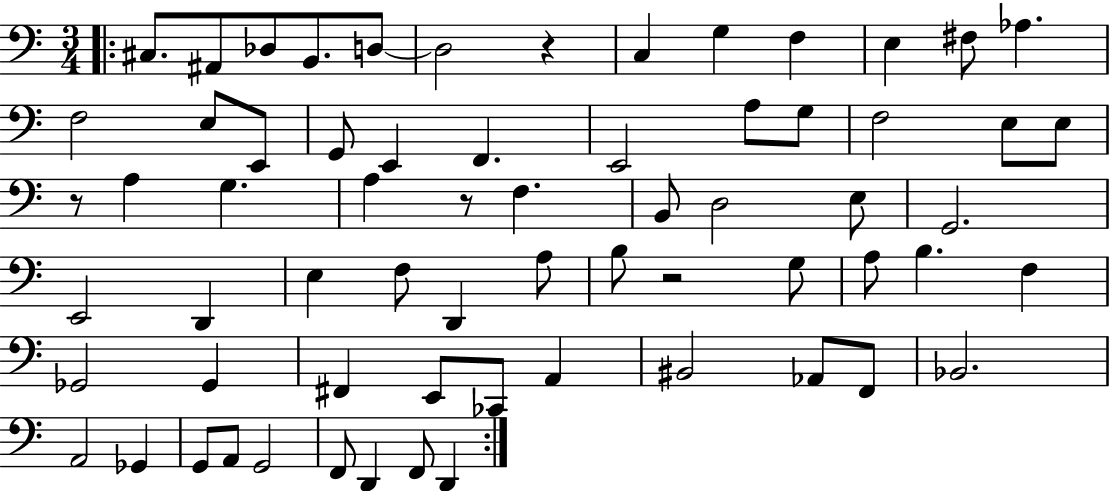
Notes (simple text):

C#3/e. A#2/e Db3/e B2/e. D3/e D3/h R/q C3/q G3/q F3/q E3/q F#3/e Ab3/q. F3/h E3/e E2/e G2/e E2/q F2/q. E2/h A3/e G3/e F3/h E3/e E3/e R/e A3/q G3/q. A3/q R/e F3/q. B2/e D3/h E3/e G2/h. E2/h D2/q E3/q F3/e D2/q A3/e B3/e R/h G3/e A3/e B3/q. F3/q Gb2/h Gb2/q F#2/q E2/e Cb2/e A2/q B#2/h Ab2/e F2/e Bb2/h. A2/h Gb2/q G2/e A2/e G2/h F2/e D2/q F2/e D2/q